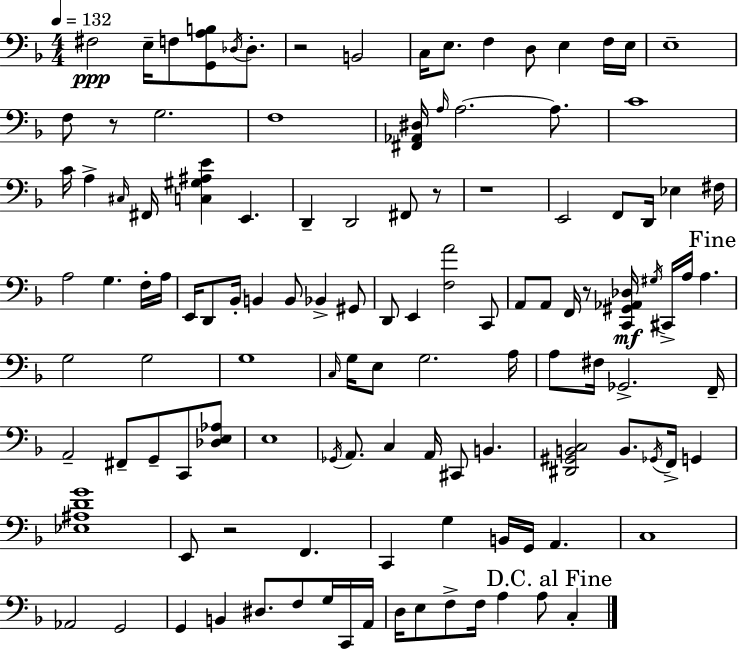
X:1
T:
M:4/4
L:1/8
Q:1/4=132
K:F clef=bass
!ppp!^F,4 !tenuto!E,/2 =F, [G,,A,=B,] {/_D,/2} ._D,3/2 | z4 =B,,4 | C,/2 E,3/2 F,2 D, E,2 F,/2 E,/2 | !tenuto!E,8 |
F, z G,6 | F,8 | [^F,,_A,,^D,]/2 {=A,/2} =A,6- =A,3/2 | C8 |
C/2 !accent!A,2 {^C,/2} ^F,,/2 [=C,^G,^A,E]2 E,,3 | !tenuto!D,,2 D,,4 ^F,, z | z8 | E,,4 F,, D,,/2 _E,2 ^F,/2 |
A,4 G,3 .F,/2 A,/2 | E,,/2 D,, .B,,/2 =B,,2 =B,, !accent!_B,,2 ^G,, | D,, E,,2 [F,A]4 C,, | A,, A,, F,,/2 z !mf![C,,^G,,_A,,_D,]/2 {/^G,/2} !accent!^C,,/2 =A,/2 =A,3 "^Fine"|
G,4 G,4 | G,8 | {C,/2} G,/2 E, G,6 A,/2 | A, ^F,/2 !accent!_G,,6 !tenuto!=F,,/2 |
!tenuto!A,,4 !tenuto!^F,, !tenuto!G,, C,, [_D,E,_A,] | E,8 | {/_G,,/2} A,,3/2 C,2 A,,/2 ^C,, =B,,3 | [^D,,^G,,=B,,C,]4 =B,,3/2 {/_G,,/2} !accent!F,,/2 =G,,2 |
[_E,^A,DG]8 | E,, z4 F,,3 | C,,2 G,2 =B,,/2 G,,/2 A,,3 | C,8 |
_A,,4 G,,4 | G,,2 =B,,2 ^D,3/2 F, G,/2 C,,/2 A,,/2 | D,/2 E, !accent!F, F,/2 A,2 A, .C,2 "^D.C. al Fine"|]